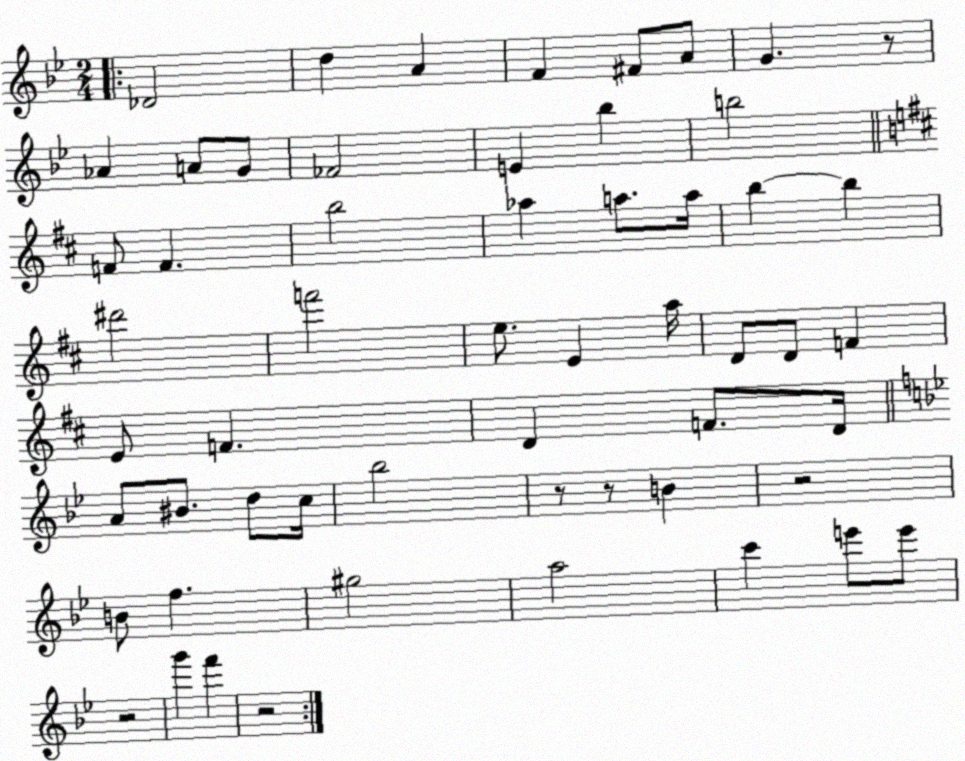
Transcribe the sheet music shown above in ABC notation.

X:1
T:
M:2/4
L:1/8
K:Bb
|: _D4 | d2 A2 | F2 ^F A | G3 z |
_A2 =A G | _F4 | =E2 b2 | =b4 ||
K:Bm
=F =F3 | b4 | _a2 =a3/2 =a/2 | b2- b2 |
^d'4 | =f'4 | e3/2 E2 a/2 | D D =F2 |
E =F3 | D2 =F3/2 D/2 ||
K:Gm
A ^B3/2 d c/2 | b4 | z z =B2 | z4 |
=B f3 | ^g4 | a4 | c'2 =e' =e' |
z4 | g'2 f'2 | z4 :|